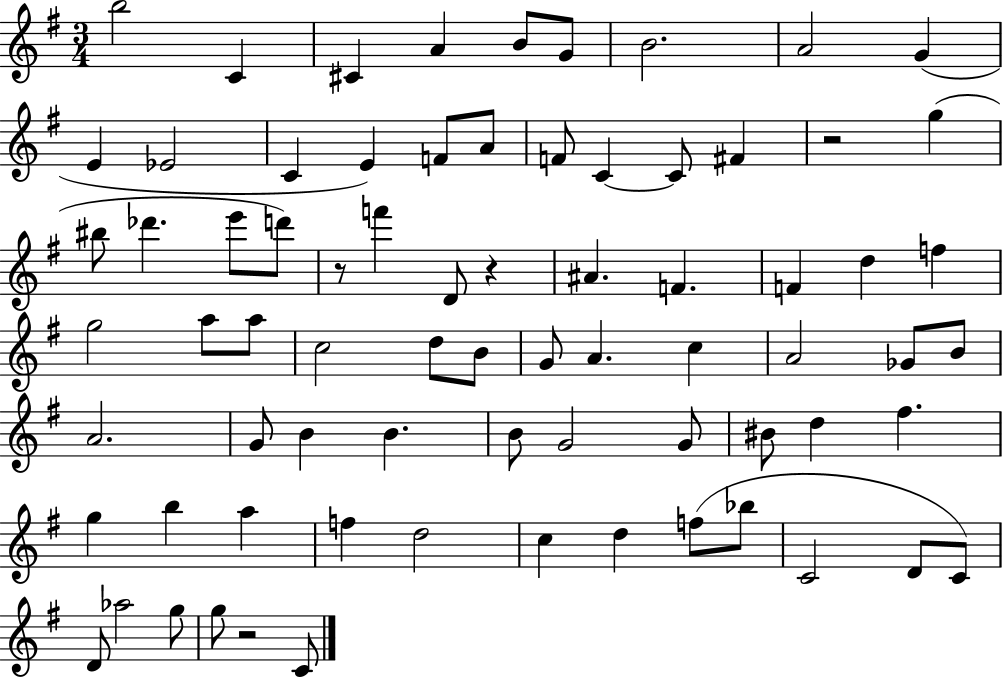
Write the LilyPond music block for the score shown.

{
  \clef treble
  \numericTimeSignature
  \time 3/4
  \key g \major
  b''2 c'4 | cis'4 a'4 b'8 g'8 | b'2. | a'2 g'4( | \break e'4 ees'2 | c'4 e'4) f'8 a'8 | f'8 c'4~ c'8 fis'4 | r2 g''4( | \break bis''8 des'''4. e'''8 d'''8) | r8 f'''4 d'8 r4 | ais'4. f'4. | f'4 d''4 f''4 | \break g''2 a''8 a''8 | c''2 d''8 b'8 | g'8 a'4. c''4 | a'2 ges'8 b'8 | \break a'2. | g'8 b'4 b'4. | b'8 g'2 g'8 | bis'8 d''4 fis''4. | \break g''4 b''4 a''4 | f''4 d''2 | c''4 d''4 f''8( bes''8 | c'2 d'8 c'8) | \break d'8 aes''2 g''8 | g''8 r2 c'8 | \bar "|."
}